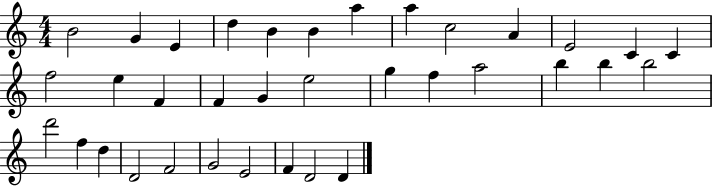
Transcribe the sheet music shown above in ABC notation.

X:1
T:
M:4/4
L:1/8
K:C
B4 G2 E2 | d2 B2 B2 a2 | a2 c4 A2 | E4 C2 C2 |
f4 e2 F2 | F2 G2 e4 | g2 f2 a4 | b2 b2 b4 |
d'4 f2 d2 | D4 F4 | G4 E4 | F2 D4 D2 |]